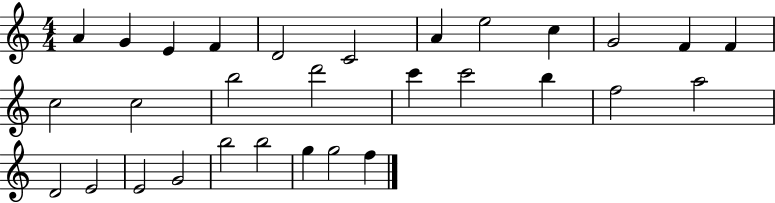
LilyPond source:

{
  \clef treble
  \numericTimeSignature
  \time 4/4
  \key c \major
  a'4 g'4 e'4 f'4 | d'2 c'2 | a'4 e''2 c''4 | g'2 f'4 f'4 | \break c''2 c''2 | b''2 d'''2 | c'''4 c'''2 b''4 | f''2 a''2 | \break d'2 e'2 | e'2 g'2 | b''2 b''2 | g''4 g''2 f''4 | \break \bar "|."
}